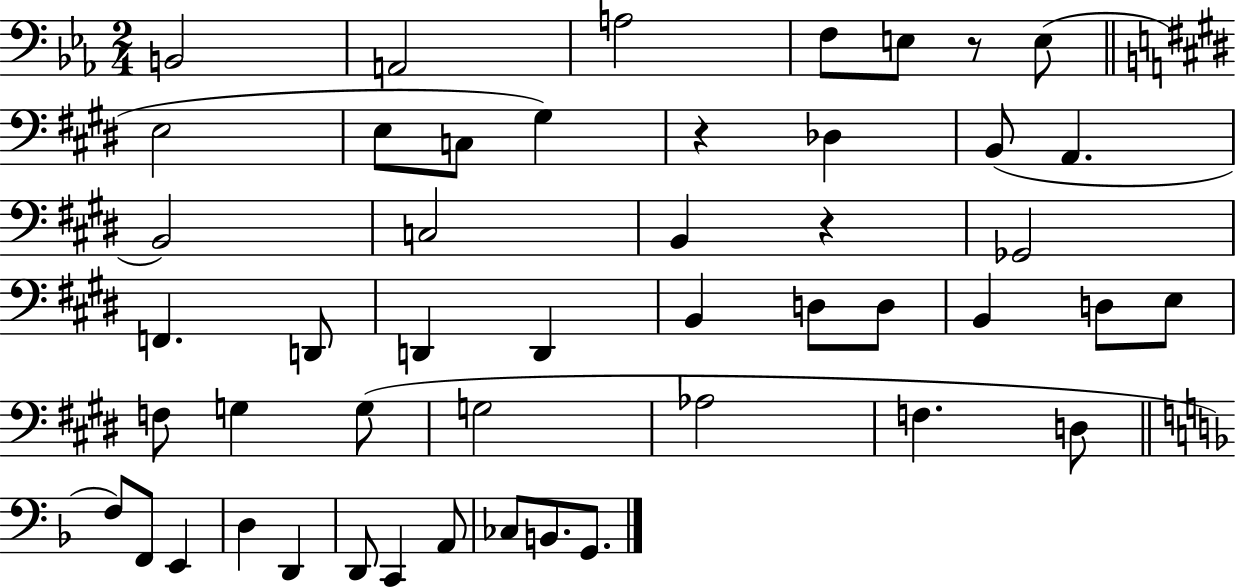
X:1
T:
M:2/4
L:1/8
K:Eb clef=bass
=B,,4 | =A,,4 | =A,4 | F, =E, z (=E, ||
K:E clef=bass
E,4 | E, =C, G,2) | z2 _D,2 | (B,, A,,3 |
B,,4) | =C,4 | B,,2 z2 | _G,,4 |
=F,,3 =D,, | =D,,2 =D,,2 | B,,2 =D, =D, | B,,2 =D, E, |
=F, =G,2 (=G, | =G,4 | _A,4 | =F,3 =D, ||
K:F clef=bass
F,) F,, E,,2 | D,2 D,,2 | D,, C,,2 A,, | _C, =B,,3/2 G,,3/2 |]